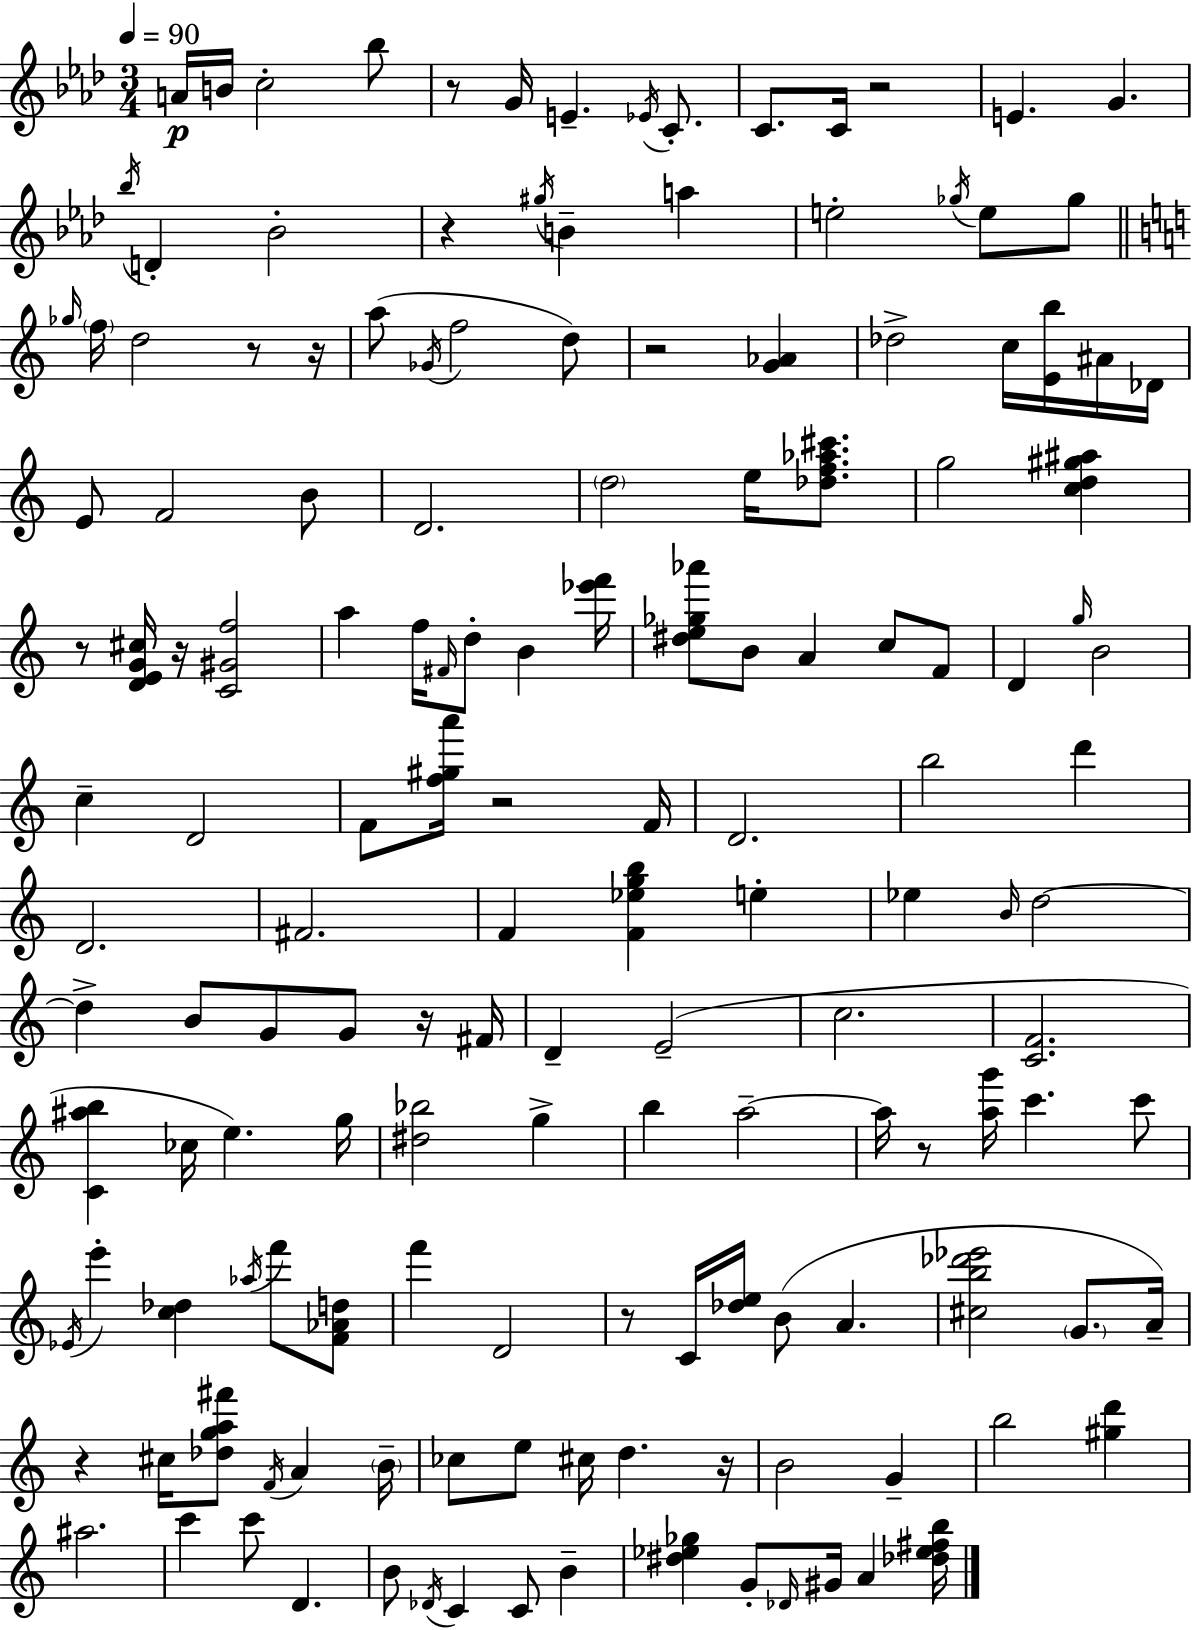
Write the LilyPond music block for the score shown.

{
  \clef treble
  \numericTimeSignature
  \time 3/4
  \key f \minor
  \tempo 4 = 90
  a'16\p b'16 c''2-. bes''8 | r8 g'16 e'4.-- \acciaccatura { ees'16 } c'8.-. | c'8. c'16 r2 | e'4. g'4. | \break \acciaccatura { bes''16 } d'4-. bes'2-. | r4 \acciaccatura { gis''16 } b'4-- a''4 | e''2-. \acciaccatura { ges''16 } e''8 ges''8 | \bar "||" \break \key c \major \grace { ges''16 } \parenthesize f''16 d''2 r8 r16 | a''8( \acciaccatura { ges'16 } f''2 d''8) | r2 <g' aes'>4 | des''2-> c''16 <e' b''>16 ais'16 des'16 | \break e'8 f'2 b'8 | d'2. | \parenthesize d''2 e''16 <des'' f'' aes'' cis'''>8. | g''2 <c'' d'' gis'' ais''>4 | \break r8 <d' e' g' cis''>16 r16 <c' gis' f''>2 | a''4 f''16 \grace { fis'16 } d''8-. b'4 <ees''' f'''>16 | <dis'' e'' ges'' aes'''>8 b'8 a'4 c''8 f'8 | d'4 \grace { g''16 } b'2 | \break c''4-- d'2 | f'8 <f'' gis'' a'''>16 r2 f'16 | d'2. | b''2 d'''4 | \break d'2. | fis'2. | f'4 <f' ees'' g'' b''>4 e''4-. | ees''4 \grace { b'16 } d''2~ | \break d''4-> b'8 g'8 g'8 r16 fis'16 | d'4-- e'2--( | c''2. | <c' f'>2. | \break <c' ais'' b''>4 ces''16 e''4.) g''16 | <dis'' bes''>2 g''4-> | b''4 a''2--~ | a''16 r8 <a'' g'''>16 c'''4. c'''8 | \break \acciaccatura { ees'16 } e'''4-. <c'' des''>4 \acciaccatura { aes''16 } f'''8 <f' aes' d''>8 | f'''4 d'2 | r8 c'16 <des'' e''>16 b'8( a'4. | <cis'' b'' des''' ees'''>2 \parenthesize g'8. a'16--) | \break r4 cis''16 <des'' g'' a'' fis'''>8 \acciaccatura { f'16 } a'4 \parenthesize b'16-- | ces''8 e''8 cis''16 d''4. r16 | b'2 g'4-- | b''2 <gis'' d'''>4 | \break ais''2. | c'''4 c'''8 d'4. | b'8 \acciaccatura { des'16 } c'4 c'8 b'4-- | <dis'' ees'' ges''>4 g'8-. \grace { des'16 } gis'16 a'4 <des'' ees'' fis'' b''>16 | \break \bar "|."
}